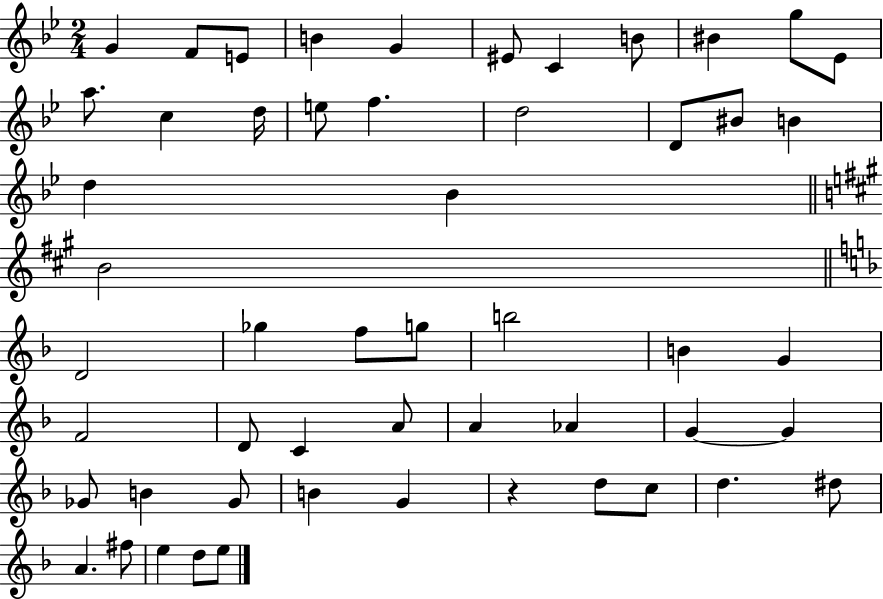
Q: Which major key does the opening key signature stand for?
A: Bb major